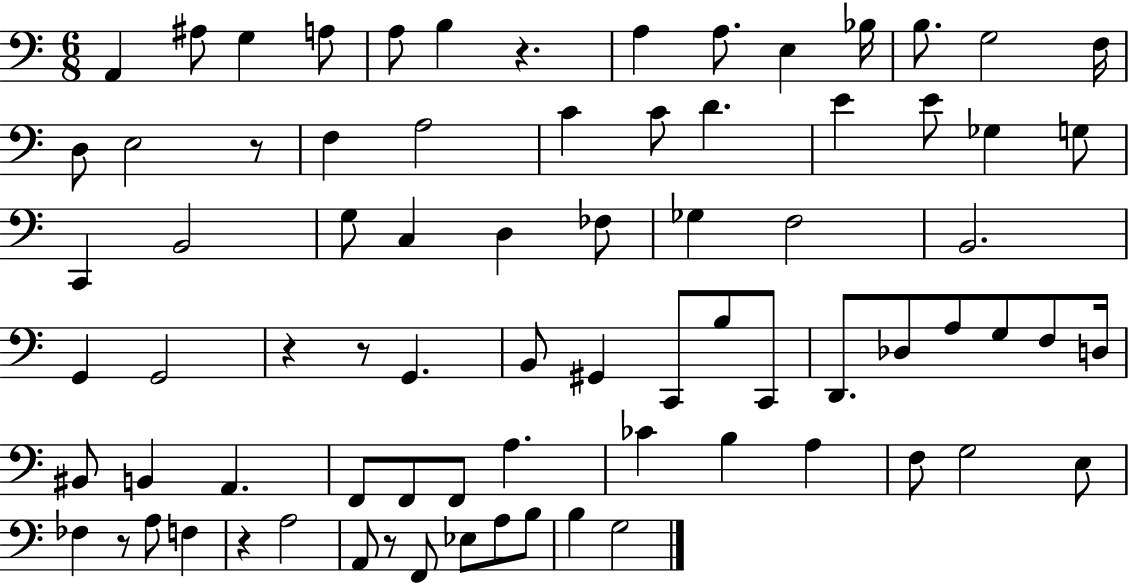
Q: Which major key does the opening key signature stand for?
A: C major